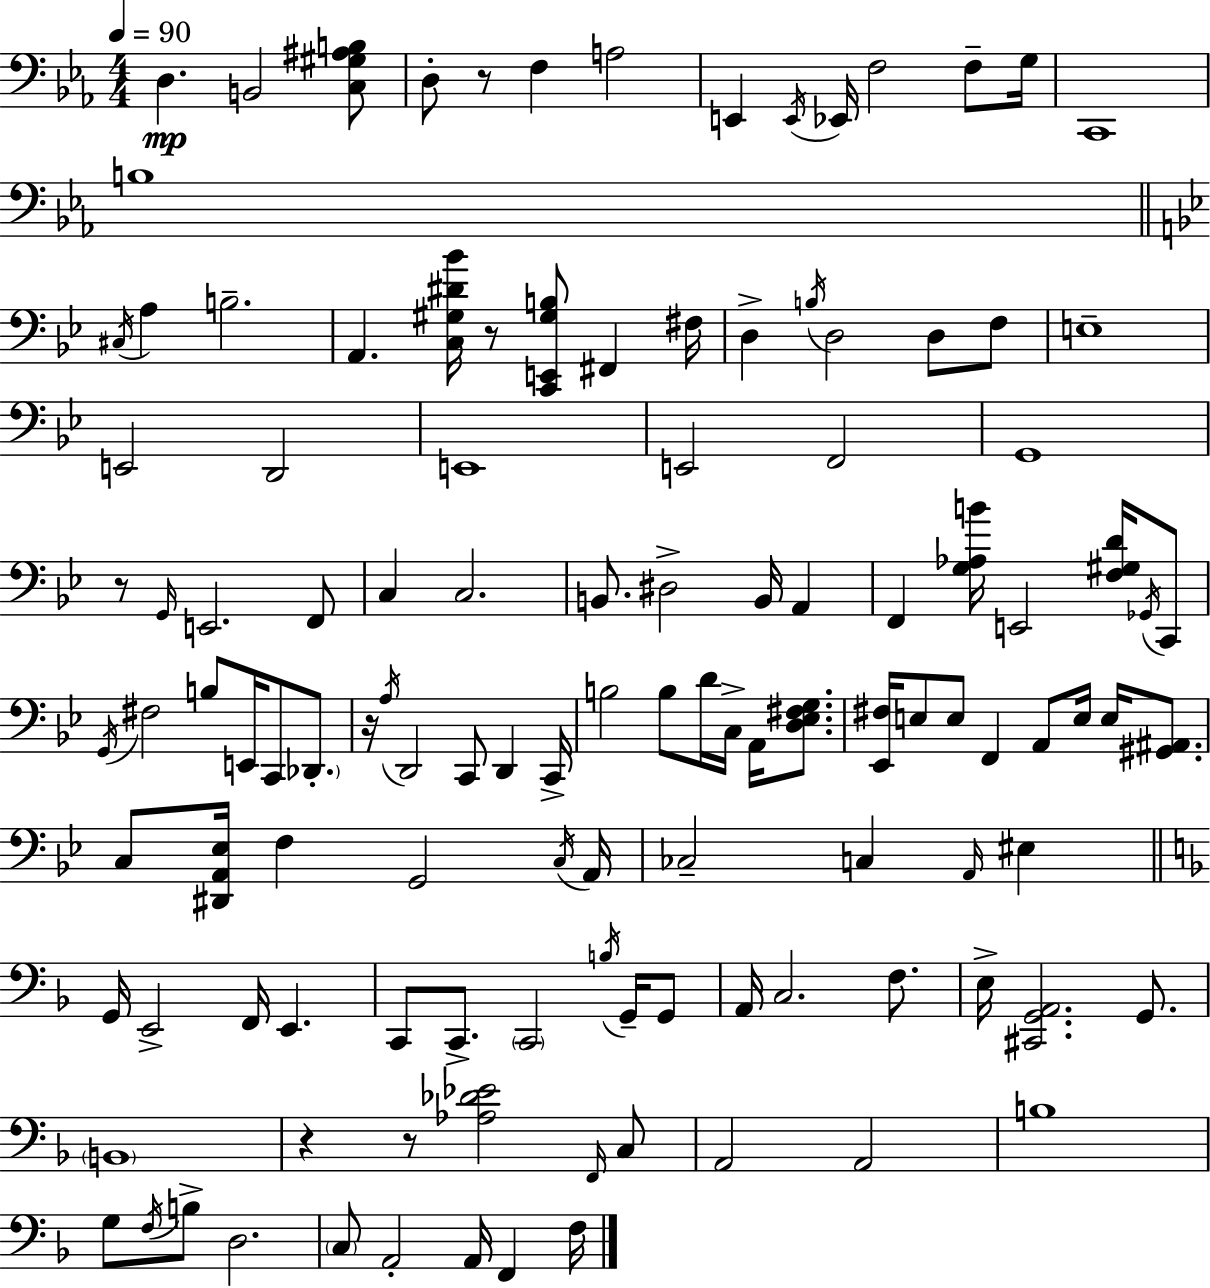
X:1
T:
M:4/4
L:1/8
Q:1/4=90
K:Cm clef=bass
!mp!D,3 =B,,4 [C,^G,^A,=B,] | .D, z F,2 =A,4 | =E,,2 {/=E,,/2} _E,,/2 F,4 !tenuto!F, G,/2 | C,,8 |
=B,8 ||
K:Bb clef=bass
{/^C,/2} A,2 !tenuto!=B,6 | A,,3 [C,^G,^DB]/2 z [C,,=E,,^G,=B,] ^F,,2 ^F,/2 | !accent!D,2 {/=B,/2} D,4 D, F, | !tenuto!=E,8 |
=E,,4 D,,4 | =E,,8 | =E,,4 F,,4 | G,,8 |
z {G,,/2} =E,,6 F,, | C,2 C,6 | =B,,3/2 !accent!^D,4 =B,,/2 A,,2 | F,,2 [G,_A,=B]/2 =E,,4 [F,^G,D]/2 {/_G,,/2} C,, |
{/G,,/2} ^F,4 =B, =E,,/2 C,, ._D,,3/2 | z/2 {/A,/2} D,,4 C,, D,,2 !accent!C,,/2 | =B,4 =B, D/2 !accent!C,/2 A,,/2 [D,E,^F,G,]3/2 | [E,,^F,]/2 =E, =E, =F,,2 A,, =E,/2 =E,/2 [^G,,^A,,]3/2 |
C, [^D,,A,,E,]/2 F,2 G,,4 {/C,/2} A,,/2 | !tenuto!_C,4 =C,2 {A,,/2} ^E,2 ||
K:F clef=bass
G,,/2 !accent!E,,4 F,,/2 E,,3 | C,, !accent!C,,3/2 C,,4 {/=B,/2} !tenuto!G,,/2 G,, | A,,/2 C,6 F,3/2 | !accent!E,/2 [^C,,G,,A,,]6 G,,3/2 |
=B,,8 | z2 z [_A,_D_E]4 {F,,/2} C, | A,,4 A,,4 | =B,8 |
G, {/F,/2} !accent!=B, D,6 | C, .A,,4 A,,/2 F,,2 F,/2 |]